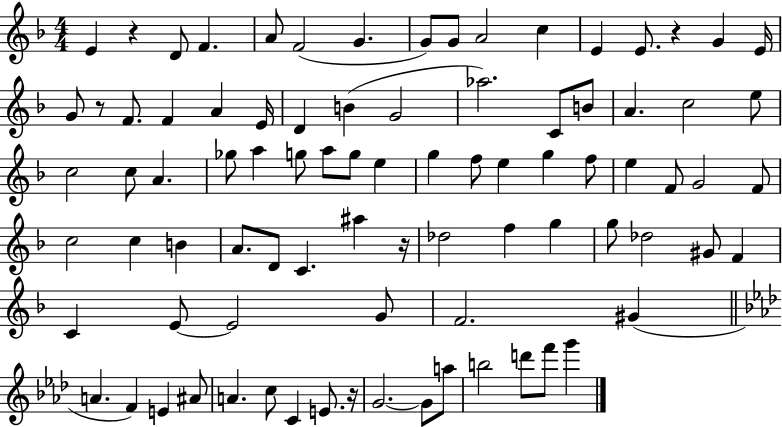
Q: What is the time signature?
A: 4/4